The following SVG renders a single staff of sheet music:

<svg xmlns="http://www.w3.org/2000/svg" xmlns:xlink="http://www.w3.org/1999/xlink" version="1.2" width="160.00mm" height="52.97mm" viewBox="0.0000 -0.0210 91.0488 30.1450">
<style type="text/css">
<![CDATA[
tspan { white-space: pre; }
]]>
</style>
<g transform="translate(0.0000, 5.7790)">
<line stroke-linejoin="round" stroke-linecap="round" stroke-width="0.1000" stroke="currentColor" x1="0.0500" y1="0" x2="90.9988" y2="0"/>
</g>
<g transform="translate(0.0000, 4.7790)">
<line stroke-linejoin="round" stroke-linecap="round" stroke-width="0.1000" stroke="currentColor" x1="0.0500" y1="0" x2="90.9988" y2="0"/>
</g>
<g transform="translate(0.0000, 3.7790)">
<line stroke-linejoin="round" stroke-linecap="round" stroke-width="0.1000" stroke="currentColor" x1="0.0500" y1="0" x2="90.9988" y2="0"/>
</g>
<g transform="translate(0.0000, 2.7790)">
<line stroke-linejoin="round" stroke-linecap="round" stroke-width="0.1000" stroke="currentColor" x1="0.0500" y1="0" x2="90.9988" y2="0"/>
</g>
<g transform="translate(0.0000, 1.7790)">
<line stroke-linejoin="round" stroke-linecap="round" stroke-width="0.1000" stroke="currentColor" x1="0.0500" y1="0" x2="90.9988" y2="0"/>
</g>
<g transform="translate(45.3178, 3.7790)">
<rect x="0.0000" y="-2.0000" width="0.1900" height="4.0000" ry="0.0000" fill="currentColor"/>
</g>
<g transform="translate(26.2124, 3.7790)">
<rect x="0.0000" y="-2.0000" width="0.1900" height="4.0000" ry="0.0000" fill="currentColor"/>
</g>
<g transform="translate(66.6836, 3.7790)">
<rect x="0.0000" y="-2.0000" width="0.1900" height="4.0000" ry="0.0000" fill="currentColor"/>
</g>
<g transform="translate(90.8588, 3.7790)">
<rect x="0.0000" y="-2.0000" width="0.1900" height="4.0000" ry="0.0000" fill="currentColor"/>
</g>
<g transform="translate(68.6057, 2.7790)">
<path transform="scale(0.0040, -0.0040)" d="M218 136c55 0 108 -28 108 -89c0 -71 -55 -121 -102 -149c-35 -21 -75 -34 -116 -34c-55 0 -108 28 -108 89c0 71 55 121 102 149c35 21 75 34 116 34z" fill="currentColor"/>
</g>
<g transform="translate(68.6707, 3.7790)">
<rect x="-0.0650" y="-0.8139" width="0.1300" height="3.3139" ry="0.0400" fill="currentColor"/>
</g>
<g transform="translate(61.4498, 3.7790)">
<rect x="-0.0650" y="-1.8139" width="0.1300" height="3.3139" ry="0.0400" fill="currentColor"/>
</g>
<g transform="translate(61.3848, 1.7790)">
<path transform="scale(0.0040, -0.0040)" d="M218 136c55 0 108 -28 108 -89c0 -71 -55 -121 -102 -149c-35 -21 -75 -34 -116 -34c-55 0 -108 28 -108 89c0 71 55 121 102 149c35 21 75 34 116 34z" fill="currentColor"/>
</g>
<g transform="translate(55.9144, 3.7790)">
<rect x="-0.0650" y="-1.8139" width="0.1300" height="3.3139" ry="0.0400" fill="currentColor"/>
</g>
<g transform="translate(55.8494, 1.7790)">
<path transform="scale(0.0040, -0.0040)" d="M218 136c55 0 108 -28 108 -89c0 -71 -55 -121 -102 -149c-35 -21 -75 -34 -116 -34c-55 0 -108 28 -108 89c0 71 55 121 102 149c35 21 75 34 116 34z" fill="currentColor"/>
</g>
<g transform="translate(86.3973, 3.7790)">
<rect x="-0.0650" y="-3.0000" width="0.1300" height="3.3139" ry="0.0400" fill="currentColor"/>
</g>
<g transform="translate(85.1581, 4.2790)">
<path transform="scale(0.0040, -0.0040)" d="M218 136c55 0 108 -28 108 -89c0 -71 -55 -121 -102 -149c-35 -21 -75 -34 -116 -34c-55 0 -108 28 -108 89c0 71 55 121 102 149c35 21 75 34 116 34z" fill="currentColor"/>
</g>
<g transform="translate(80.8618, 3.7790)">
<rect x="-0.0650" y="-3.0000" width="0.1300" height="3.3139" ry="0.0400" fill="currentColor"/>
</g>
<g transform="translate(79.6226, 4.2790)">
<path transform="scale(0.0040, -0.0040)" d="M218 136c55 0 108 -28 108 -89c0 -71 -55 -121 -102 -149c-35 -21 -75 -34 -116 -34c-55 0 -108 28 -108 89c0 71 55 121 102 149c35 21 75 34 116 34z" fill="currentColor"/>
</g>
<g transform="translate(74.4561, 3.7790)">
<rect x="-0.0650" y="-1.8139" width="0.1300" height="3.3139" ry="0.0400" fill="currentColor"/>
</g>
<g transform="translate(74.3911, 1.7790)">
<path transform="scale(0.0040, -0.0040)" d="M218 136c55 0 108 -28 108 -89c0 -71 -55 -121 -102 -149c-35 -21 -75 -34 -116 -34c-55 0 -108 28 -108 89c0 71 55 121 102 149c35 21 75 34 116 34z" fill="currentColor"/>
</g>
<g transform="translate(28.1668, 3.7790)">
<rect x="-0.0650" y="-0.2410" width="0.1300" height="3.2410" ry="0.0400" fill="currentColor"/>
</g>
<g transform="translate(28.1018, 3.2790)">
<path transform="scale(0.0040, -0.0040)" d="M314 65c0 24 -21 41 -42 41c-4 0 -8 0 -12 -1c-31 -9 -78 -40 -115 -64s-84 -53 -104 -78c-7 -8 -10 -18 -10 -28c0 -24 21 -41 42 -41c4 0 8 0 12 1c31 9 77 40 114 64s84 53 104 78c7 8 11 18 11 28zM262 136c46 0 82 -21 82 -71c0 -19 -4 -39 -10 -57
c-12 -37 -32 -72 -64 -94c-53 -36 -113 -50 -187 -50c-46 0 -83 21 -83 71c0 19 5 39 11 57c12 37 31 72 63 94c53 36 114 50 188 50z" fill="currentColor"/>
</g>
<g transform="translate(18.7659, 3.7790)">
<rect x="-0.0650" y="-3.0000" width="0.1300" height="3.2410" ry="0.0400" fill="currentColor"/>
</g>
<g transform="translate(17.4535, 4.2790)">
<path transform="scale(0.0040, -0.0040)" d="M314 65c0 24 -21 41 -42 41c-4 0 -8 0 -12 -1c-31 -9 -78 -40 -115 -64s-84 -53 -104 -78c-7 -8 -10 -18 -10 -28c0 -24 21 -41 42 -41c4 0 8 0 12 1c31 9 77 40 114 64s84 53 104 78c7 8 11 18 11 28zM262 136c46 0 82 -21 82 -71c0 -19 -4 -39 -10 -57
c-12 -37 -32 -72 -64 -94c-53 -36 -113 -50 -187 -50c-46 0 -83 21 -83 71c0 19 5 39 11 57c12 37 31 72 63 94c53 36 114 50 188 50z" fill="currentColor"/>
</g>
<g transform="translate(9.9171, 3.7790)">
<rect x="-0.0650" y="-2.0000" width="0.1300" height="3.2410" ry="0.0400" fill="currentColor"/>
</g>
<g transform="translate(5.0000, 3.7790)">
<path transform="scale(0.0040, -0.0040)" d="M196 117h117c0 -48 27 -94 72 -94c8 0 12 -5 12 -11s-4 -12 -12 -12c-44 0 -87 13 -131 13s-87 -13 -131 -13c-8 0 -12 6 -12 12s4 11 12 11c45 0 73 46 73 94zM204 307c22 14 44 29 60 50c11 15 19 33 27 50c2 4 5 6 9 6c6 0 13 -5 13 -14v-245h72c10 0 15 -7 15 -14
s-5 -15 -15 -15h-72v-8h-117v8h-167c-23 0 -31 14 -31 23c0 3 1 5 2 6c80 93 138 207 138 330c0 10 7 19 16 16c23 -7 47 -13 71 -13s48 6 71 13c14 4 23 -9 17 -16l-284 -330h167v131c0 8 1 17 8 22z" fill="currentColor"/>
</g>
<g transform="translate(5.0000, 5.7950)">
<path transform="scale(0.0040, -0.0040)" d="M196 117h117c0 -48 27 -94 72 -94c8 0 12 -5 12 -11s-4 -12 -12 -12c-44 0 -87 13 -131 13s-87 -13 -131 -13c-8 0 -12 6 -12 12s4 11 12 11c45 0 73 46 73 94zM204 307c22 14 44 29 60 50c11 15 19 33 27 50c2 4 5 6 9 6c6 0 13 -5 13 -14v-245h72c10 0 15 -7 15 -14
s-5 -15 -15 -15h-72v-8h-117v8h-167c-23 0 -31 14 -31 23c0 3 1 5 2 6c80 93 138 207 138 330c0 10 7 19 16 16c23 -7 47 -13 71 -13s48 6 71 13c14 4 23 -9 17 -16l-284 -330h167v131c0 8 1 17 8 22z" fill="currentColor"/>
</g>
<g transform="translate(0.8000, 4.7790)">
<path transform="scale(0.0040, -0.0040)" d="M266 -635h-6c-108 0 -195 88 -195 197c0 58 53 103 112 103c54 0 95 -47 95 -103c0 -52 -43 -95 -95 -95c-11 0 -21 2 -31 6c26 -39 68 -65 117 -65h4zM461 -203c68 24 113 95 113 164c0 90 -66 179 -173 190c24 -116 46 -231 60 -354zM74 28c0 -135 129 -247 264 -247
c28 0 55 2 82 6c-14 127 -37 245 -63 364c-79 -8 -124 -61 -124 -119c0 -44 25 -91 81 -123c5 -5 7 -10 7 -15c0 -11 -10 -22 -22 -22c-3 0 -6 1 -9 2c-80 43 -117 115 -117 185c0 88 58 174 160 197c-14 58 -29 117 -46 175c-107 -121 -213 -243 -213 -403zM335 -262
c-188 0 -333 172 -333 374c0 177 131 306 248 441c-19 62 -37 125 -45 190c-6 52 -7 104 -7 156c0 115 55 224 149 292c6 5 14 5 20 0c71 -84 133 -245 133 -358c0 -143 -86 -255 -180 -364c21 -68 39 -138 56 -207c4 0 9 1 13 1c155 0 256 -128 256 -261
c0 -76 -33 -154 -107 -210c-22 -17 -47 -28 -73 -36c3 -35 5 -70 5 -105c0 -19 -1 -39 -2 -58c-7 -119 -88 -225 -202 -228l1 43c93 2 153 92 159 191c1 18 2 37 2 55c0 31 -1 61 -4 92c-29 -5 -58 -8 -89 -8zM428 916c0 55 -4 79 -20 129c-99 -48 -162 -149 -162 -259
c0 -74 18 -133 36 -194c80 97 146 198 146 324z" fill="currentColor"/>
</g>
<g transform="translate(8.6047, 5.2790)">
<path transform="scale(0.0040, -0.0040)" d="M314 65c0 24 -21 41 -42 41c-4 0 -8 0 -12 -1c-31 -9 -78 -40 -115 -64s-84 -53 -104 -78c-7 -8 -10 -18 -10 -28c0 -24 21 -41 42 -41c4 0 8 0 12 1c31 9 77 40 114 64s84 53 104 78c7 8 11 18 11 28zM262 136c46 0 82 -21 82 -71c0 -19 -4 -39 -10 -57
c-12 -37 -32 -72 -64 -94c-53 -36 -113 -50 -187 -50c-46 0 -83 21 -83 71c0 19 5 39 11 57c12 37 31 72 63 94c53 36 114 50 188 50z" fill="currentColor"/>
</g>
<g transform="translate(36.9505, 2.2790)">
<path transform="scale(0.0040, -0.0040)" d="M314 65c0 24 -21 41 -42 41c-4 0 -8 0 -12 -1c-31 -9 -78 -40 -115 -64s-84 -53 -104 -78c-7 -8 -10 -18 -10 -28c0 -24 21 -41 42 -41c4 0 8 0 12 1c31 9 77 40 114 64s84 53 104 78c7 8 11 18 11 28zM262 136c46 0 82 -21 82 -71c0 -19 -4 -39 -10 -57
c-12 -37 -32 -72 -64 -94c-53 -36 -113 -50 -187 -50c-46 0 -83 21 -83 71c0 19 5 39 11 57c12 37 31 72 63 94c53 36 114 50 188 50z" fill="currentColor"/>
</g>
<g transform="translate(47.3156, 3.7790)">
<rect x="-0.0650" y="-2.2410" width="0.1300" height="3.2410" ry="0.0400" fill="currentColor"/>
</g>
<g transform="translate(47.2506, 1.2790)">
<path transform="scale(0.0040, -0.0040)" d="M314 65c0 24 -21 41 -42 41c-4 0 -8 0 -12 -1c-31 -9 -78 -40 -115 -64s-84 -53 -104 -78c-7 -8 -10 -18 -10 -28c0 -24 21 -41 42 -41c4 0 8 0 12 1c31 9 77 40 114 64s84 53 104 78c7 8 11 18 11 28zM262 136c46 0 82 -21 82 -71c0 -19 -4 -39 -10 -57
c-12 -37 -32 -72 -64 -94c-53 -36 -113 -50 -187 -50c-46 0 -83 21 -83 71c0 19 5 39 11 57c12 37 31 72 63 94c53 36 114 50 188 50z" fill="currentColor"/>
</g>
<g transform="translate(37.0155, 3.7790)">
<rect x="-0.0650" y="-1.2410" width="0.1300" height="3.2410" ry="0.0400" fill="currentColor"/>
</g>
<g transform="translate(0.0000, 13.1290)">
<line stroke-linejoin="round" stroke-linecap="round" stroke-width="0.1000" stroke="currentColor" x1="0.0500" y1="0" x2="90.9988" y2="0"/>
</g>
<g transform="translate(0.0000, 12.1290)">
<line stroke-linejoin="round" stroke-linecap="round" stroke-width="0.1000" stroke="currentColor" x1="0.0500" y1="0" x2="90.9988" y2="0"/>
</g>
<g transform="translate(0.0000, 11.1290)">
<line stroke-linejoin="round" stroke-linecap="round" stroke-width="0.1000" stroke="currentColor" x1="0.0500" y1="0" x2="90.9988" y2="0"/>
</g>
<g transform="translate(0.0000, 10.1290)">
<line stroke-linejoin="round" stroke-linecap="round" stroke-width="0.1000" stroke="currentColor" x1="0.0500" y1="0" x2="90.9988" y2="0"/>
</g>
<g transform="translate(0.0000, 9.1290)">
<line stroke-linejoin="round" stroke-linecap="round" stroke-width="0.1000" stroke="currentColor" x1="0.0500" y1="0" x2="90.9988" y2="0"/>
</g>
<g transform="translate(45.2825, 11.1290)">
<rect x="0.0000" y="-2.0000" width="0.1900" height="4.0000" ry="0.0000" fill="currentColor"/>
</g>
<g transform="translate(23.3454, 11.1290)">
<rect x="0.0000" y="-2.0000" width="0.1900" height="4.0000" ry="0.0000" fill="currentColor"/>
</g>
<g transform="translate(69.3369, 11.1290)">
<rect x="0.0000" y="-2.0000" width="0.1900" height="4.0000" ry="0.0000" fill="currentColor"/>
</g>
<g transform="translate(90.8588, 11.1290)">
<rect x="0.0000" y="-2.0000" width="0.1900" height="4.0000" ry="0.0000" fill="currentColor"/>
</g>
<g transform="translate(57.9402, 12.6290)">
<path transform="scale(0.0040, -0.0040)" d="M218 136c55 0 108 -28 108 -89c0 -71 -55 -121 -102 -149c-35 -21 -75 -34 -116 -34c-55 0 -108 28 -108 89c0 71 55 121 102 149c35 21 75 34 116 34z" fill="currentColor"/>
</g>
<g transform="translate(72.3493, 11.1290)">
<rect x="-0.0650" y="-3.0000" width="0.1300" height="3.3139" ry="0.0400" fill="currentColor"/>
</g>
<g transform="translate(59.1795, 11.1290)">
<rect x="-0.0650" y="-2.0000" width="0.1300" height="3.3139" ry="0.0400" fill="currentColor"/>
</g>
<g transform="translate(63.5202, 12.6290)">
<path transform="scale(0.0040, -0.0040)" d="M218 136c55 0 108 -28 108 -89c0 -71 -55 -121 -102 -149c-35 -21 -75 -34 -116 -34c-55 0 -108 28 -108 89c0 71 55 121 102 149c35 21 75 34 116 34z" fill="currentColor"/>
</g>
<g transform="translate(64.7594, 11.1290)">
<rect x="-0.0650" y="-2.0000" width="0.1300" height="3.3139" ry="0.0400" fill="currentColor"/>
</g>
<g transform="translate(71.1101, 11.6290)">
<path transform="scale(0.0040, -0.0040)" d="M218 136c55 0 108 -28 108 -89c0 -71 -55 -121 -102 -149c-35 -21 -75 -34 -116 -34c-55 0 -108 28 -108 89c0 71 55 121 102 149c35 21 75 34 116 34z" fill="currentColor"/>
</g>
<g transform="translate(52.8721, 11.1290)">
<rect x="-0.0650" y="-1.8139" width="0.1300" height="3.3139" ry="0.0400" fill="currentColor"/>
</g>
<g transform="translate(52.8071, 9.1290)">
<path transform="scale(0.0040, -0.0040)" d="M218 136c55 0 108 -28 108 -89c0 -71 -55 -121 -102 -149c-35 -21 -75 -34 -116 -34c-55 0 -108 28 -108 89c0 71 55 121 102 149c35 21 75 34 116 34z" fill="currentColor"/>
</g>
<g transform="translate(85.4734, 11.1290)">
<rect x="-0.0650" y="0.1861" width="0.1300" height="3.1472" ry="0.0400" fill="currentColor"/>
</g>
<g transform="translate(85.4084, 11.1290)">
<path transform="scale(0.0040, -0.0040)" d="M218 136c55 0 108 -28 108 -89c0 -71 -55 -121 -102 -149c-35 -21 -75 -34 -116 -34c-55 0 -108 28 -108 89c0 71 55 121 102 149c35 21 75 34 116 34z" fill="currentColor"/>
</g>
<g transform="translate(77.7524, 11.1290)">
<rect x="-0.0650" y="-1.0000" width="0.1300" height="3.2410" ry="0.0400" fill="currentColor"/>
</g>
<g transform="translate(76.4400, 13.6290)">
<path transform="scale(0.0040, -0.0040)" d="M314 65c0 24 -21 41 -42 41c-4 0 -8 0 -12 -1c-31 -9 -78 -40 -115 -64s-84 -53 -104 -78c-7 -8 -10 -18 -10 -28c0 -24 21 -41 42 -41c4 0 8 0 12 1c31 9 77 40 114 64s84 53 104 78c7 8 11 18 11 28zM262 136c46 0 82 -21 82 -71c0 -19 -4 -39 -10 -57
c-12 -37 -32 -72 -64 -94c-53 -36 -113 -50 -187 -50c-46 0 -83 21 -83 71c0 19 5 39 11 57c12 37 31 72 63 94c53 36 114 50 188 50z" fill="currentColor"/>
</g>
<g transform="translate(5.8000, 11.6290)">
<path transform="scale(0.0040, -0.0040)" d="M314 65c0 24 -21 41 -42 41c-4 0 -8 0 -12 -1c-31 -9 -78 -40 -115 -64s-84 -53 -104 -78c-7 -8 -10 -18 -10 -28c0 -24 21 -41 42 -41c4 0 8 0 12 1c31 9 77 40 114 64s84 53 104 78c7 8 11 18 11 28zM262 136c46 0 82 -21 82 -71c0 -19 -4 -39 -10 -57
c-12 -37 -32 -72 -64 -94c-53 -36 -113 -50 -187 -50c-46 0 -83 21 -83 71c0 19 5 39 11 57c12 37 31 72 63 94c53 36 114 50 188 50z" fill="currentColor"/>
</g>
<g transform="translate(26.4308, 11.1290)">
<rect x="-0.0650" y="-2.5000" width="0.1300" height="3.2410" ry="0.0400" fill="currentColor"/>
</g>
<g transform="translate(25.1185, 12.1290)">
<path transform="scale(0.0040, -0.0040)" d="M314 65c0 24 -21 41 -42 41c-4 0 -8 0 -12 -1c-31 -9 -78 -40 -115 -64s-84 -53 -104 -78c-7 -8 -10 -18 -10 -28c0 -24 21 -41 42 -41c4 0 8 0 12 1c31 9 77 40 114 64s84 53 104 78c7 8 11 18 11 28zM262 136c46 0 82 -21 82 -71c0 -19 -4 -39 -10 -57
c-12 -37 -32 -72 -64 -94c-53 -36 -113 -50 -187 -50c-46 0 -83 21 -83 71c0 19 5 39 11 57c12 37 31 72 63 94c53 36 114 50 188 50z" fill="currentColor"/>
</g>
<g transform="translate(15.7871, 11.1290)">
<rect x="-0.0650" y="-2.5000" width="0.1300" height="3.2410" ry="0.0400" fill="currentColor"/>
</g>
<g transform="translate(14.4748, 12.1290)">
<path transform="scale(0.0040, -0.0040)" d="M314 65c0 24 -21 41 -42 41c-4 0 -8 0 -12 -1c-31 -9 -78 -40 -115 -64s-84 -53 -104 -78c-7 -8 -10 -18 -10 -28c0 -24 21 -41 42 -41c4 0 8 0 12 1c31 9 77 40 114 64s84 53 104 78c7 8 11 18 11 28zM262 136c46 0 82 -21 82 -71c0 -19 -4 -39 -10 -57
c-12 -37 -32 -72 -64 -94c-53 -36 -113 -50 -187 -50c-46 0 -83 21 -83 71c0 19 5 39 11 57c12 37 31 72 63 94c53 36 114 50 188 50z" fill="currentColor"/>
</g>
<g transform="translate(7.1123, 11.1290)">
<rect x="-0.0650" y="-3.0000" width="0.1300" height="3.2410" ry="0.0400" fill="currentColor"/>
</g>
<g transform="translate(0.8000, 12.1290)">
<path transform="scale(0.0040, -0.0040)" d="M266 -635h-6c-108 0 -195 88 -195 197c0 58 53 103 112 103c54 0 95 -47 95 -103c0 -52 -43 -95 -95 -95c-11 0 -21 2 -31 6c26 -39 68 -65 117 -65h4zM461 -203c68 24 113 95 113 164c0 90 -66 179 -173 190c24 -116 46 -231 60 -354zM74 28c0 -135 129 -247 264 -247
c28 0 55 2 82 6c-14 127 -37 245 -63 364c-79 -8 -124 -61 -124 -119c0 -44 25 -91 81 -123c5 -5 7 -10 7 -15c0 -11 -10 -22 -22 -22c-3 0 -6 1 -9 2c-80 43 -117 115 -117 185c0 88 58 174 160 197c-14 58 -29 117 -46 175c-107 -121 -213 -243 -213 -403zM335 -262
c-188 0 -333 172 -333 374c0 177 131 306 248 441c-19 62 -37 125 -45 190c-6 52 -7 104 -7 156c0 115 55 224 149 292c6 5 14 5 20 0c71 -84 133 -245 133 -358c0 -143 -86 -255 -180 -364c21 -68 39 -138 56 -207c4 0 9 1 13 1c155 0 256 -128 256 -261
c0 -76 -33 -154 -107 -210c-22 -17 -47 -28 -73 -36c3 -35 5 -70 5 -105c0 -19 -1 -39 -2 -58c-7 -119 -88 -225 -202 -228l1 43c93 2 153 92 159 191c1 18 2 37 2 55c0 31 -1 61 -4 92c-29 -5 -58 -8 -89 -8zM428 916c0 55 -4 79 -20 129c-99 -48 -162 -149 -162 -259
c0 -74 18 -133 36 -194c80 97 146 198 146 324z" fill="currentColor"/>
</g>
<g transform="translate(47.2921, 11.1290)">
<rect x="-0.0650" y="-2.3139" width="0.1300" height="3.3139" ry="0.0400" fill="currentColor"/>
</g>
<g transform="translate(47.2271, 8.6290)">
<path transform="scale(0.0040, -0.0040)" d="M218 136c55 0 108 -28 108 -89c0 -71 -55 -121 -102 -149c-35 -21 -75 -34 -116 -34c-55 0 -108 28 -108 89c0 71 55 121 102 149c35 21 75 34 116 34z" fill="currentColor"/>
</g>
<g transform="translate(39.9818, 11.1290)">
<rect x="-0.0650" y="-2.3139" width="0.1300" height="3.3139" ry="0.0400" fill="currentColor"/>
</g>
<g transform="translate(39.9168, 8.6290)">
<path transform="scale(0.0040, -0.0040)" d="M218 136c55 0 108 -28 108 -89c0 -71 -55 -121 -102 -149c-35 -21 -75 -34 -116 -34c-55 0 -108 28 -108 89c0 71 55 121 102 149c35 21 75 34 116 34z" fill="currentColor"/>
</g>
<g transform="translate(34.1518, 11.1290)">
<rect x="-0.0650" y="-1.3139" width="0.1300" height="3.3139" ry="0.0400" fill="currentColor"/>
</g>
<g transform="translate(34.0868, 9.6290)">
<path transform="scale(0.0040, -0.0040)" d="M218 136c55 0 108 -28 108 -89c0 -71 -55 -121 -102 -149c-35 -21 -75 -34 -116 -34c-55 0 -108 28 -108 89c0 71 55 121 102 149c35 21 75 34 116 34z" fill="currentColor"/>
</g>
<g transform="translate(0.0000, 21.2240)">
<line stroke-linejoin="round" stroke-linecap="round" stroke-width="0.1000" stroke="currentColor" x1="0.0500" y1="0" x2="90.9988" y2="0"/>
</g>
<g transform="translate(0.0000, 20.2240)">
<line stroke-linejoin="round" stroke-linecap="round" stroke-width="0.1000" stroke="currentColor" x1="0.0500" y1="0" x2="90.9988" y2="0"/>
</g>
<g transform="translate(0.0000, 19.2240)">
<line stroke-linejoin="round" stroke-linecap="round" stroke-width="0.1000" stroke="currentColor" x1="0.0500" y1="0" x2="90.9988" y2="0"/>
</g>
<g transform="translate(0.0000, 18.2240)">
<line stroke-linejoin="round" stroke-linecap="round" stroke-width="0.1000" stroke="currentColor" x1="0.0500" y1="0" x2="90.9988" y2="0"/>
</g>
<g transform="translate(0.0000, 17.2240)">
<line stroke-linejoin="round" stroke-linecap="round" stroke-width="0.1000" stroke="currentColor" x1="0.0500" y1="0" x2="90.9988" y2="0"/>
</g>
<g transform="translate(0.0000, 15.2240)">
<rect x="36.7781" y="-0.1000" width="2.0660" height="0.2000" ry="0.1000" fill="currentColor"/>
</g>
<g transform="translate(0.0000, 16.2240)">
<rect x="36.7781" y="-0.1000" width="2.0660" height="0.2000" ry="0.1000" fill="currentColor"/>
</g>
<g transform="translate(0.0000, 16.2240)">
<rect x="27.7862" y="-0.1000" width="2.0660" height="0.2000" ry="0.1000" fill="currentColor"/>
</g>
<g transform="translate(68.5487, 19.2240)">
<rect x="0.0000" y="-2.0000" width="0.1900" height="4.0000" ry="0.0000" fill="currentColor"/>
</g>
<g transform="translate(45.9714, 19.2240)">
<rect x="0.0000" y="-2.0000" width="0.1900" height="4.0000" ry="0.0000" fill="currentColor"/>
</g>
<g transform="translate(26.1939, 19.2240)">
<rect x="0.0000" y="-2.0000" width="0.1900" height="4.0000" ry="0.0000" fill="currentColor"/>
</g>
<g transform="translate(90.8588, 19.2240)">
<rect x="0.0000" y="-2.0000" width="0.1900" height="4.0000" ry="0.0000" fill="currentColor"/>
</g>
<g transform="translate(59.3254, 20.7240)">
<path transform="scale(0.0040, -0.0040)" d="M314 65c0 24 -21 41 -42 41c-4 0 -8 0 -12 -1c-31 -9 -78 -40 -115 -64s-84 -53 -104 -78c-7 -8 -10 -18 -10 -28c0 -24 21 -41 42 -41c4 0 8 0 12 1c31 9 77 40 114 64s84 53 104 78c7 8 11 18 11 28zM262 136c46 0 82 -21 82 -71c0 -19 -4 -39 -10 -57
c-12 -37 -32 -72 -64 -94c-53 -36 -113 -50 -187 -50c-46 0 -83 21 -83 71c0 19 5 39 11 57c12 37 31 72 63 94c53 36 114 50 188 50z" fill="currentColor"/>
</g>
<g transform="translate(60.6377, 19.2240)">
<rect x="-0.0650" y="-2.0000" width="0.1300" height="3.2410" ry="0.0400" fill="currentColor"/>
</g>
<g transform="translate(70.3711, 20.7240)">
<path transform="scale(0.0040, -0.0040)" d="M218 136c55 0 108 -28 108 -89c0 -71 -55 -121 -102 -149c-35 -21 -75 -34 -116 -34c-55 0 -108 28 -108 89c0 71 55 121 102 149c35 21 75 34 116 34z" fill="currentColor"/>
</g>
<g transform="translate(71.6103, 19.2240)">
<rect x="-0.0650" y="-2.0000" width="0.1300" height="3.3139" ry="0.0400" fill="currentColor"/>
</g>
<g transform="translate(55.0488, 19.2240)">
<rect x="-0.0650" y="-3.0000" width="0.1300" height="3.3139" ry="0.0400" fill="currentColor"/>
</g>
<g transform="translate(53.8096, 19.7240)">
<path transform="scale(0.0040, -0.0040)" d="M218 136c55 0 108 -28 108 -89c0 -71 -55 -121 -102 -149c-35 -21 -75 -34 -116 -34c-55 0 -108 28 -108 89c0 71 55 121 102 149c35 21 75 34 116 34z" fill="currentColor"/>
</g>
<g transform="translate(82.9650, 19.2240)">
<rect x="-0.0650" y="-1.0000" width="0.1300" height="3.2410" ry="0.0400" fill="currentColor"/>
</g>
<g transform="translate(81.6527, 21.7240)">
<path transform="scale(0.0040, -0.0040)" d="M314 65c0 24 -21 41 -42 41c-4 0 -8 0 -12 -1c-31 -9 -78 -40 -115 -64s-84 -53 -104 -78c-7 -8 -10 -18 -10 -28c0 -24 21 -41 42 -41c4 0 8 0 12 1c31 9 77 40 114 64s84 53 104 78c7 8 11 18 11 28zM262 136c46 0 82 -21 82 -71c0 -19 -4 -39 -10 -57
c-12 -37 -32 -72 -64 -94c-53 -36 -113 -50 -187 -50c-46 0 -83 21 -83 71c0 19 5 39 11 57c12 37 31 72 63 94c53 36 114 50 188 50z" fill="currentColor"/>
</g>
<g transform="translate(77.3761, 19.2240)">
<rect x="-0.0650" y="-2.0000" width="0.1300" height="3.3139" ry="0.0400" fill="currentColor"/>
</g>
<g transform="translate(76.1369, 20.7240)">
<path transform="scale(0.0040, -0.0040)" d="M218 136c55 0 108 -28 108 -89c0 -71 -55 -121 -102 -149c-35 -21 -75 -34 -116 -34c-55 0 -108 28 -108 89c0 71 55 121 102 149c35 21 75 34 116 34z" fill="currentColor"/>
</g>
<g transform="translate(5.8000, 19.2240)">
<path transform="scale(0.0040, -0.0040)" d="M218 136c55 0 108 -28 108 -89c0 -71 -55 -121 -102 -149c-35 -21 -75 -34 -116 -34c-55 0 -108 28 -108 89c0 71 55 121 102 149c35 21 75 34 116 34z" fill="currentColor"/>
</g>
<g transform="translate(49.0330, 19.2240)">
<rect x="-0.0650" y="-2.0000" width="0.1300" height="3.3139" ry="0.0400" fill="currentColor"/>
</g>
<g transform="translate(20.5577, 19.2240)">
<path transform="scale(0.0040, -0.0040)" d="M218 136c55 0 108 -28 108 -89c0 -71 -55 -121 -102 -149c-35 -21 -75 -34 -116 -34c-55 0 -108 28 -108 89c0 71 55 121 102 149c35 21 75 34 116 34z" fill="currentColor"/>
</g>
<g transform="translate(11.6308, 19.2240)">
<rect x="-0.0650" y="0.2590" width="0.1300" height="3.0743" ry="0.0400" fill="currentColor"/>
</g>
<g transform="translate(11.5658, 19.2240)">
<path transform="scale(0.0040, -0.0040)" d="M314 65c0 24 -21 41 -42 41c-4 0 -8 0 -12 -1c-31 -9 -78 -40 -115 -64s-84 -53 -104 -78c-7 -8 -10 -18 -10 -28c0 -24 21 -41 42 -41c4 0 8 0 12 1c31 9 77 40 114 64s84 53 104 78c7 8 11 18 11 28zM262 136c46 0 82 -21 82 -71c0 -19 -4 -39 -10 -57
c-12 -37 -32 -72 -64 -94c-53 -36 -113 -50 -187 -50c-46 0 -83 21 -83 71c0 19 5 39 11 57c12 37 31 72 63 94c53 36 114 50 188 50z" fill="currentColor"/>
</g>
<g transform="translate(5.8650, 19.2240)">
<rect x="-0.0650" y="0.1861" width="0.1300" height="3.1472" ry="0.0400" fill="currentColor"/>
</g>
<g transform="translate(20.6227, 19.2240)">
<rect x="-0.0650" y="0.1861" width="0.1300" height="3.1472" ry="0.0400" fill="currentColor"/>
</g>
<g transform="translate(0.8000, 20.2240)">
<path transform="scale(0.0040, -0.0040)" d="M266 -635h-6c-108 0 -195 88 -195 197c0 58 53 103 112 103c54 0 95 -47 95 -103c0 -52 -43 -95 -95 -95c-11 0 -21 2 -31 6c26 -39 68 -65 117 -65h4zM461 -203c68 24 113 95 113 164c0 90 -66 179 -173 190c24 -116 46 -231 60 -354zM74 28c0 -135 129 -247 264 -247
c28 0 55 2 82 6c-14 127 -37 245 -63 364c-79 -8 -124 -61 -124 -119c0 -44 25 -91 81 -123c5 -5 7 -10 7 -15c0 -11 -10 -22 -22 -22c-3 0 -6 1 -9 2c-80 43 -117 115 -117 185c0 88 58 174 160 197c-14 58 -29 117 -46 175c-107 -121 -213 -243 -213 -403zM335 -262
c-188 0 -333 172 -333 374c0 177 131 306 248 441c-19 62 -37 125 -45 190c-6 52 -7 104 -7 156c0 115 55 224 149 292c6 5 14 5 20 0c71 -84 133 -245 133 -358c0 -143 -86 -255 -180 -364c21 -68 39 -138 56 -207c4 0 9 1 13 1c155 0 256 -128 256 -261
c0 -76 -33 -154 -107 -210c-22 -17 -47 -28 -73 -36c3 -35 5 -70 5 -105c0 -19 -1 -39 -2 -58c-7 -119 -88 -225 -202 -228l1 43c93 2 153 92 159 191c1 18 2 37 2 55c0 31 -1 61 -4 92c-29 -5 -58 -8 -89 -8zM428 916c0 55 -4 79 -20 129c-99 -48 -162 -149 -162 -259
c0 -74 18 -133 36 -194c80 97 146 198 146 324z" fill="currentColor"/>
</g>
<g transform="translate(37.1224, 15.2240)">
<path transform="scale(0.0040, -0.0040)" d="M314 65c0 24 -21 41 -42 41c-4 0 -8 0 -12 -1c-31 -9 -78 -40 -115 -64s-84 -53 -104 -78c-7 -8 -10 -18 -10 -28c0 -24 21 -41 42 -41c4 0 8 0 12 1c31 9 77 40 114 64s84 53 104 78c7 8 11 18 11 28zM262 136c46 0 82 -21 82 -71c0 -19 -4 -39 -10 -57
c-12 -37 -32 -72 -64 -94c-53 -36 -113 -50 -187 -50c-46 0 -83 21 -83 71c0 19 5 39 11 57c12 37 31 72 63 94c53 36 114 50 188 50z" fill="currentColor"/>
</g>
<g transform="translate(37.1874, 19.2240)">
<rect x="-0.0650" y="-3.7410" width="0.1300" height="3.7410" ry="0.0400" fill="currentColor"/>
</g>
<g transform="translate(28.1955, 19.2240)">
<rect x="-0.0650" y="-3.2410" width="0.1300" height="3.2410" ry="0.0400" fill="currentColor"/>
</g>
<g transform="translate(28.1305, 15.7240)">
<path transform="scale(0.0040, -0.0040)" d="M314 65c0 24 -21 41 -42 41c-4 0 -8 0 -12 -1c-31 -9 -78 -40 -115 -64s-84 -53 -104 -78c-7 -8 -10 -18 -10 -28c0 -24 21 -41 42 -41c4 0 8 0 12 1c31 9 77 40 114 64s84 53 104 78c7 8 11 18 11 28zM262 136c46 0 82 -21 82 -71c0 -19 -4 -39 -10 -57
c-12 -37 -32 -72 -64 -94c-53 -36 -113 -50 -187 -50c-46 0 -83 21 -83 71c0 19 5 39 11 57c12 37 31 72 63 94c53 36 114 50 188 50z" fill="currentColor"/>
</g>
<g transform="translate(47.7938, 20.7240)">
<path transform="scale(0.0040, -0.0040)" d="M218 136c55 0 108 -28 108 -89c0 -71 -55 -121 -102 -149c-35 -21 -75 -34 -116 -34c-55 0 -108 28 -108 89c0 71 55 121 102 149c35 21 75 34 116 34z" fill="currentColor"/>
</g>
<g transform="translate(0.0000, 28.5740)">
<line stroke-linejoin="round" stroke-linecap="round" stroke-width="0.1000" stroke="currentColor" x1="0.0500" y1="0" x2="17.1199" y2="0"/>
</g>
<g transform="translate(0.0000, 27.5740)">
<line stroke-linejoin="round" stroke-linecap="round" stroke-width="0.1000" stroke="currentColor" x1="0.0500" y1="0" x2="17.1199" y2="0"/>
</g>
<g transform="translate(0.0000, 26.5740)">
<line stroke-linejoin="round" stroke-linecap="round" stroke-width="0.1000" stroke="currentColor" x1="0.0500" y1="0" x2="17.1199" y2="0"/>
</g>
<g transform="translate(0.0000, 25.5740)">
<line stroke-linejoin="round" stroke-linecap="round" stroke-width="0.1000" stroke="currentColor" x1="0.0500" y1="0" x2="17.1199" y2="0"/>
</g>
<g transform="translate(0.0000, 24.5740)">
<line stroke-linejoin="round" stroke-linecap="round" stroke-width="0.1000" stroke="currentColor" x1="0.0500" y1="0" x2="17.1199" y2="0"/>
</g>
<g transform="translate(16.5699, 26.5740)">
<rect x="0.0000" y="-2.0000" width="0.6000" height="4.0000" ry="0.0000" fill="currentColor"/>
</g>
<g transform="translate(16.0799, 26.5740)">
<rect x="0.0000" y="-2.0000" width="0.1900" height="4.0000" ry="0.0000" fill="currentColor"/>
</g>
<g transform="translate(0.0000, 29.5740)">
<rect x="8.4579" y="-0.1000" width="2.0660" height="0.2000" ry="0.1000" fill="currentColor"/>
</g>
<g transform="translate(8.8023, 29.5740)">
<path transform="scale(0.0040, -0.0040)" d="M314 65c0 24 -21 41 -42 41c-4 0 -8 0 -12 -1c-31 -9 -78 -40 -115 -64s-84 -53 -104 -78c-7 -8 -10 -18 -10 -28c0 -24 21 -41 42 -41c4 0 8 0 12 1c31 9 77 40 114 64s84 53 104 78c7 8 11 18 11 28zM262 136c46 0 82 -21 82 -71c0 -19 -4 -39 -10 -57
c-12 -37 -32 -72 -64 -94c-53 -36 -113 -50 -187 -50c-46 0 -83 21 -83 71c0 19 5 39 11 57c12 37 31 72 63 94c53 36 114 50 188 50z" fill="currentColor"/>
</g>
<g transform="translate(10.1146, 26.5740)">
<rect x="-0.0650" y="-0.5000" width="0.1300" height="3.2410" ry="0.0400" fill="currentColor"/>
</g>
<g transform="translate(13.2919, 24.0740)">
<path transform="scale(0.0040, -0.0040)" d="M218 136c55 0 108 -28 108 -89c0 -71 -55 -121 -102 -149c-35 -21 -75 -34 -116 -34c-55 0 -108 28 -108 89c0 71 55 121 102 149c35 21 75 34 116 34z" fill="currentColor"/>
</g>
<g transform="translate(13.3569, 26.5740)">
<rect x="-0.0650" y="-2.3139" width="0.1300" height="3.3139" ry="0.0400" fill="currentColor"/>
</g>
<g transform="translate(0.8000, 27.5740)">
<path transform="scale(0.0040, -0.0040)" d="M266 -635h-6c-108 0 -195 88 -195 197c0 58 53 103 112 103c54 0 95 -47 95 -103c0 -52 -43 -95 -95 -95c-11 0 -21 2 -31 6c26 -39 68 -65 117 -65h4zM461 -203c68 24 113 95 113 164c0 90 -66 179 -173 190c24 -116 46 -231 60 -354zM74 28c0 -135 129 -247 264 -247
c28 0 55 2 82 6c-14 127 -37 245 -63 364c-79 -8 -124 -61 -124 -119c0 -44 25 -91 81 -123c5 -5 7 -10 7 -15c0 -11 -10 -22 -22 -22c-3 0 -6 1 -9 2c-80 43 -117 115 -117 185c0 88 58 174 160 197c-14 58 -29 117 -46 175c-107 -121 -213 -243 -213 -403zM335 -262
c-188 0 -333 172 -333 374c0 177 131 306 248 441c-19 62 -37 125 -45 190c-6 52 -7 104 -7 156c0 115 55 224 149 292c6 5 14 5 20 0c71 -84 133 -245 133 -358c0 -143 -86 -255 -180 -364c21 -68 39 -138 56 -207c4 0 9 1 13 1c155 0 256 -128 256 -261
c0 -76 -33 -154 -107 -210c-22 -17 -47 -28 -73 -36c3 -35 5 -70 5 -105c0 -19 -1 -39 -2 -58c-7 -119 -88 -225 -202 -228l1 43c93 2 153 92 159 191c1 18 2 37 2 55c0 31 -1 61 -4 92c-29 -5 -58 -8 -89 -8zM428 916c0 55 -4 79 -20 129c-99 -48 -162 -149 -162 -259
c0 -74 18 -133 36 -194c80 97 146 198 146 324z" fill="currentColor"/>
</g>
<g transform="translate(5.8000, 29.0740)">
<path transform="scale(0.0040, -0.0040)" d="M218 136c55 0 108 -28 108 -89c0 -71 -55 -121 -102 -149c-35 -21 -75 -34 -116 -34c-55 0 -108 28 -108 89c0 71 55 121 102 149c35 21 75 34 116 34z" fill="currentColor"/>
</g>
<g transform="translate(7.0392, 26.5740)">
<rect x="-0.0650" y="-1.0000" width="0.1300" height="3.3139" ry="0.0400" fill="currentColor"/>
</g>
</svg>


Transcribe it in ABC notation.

X:1
T:
M:4/4
L:1/8
K:C
F4 A4 | c4 e4 | g4 f2 f2 | d2 f2 A2 A2 |
A4 G4 | G4 e2 g2 | g2 f2 F2 F2 | A2 D4 B2 |
B2 B4 B2 | b4 c'4 | F2 A2 F4 | F2 F2 D4 |
D2 C4 g2 |]